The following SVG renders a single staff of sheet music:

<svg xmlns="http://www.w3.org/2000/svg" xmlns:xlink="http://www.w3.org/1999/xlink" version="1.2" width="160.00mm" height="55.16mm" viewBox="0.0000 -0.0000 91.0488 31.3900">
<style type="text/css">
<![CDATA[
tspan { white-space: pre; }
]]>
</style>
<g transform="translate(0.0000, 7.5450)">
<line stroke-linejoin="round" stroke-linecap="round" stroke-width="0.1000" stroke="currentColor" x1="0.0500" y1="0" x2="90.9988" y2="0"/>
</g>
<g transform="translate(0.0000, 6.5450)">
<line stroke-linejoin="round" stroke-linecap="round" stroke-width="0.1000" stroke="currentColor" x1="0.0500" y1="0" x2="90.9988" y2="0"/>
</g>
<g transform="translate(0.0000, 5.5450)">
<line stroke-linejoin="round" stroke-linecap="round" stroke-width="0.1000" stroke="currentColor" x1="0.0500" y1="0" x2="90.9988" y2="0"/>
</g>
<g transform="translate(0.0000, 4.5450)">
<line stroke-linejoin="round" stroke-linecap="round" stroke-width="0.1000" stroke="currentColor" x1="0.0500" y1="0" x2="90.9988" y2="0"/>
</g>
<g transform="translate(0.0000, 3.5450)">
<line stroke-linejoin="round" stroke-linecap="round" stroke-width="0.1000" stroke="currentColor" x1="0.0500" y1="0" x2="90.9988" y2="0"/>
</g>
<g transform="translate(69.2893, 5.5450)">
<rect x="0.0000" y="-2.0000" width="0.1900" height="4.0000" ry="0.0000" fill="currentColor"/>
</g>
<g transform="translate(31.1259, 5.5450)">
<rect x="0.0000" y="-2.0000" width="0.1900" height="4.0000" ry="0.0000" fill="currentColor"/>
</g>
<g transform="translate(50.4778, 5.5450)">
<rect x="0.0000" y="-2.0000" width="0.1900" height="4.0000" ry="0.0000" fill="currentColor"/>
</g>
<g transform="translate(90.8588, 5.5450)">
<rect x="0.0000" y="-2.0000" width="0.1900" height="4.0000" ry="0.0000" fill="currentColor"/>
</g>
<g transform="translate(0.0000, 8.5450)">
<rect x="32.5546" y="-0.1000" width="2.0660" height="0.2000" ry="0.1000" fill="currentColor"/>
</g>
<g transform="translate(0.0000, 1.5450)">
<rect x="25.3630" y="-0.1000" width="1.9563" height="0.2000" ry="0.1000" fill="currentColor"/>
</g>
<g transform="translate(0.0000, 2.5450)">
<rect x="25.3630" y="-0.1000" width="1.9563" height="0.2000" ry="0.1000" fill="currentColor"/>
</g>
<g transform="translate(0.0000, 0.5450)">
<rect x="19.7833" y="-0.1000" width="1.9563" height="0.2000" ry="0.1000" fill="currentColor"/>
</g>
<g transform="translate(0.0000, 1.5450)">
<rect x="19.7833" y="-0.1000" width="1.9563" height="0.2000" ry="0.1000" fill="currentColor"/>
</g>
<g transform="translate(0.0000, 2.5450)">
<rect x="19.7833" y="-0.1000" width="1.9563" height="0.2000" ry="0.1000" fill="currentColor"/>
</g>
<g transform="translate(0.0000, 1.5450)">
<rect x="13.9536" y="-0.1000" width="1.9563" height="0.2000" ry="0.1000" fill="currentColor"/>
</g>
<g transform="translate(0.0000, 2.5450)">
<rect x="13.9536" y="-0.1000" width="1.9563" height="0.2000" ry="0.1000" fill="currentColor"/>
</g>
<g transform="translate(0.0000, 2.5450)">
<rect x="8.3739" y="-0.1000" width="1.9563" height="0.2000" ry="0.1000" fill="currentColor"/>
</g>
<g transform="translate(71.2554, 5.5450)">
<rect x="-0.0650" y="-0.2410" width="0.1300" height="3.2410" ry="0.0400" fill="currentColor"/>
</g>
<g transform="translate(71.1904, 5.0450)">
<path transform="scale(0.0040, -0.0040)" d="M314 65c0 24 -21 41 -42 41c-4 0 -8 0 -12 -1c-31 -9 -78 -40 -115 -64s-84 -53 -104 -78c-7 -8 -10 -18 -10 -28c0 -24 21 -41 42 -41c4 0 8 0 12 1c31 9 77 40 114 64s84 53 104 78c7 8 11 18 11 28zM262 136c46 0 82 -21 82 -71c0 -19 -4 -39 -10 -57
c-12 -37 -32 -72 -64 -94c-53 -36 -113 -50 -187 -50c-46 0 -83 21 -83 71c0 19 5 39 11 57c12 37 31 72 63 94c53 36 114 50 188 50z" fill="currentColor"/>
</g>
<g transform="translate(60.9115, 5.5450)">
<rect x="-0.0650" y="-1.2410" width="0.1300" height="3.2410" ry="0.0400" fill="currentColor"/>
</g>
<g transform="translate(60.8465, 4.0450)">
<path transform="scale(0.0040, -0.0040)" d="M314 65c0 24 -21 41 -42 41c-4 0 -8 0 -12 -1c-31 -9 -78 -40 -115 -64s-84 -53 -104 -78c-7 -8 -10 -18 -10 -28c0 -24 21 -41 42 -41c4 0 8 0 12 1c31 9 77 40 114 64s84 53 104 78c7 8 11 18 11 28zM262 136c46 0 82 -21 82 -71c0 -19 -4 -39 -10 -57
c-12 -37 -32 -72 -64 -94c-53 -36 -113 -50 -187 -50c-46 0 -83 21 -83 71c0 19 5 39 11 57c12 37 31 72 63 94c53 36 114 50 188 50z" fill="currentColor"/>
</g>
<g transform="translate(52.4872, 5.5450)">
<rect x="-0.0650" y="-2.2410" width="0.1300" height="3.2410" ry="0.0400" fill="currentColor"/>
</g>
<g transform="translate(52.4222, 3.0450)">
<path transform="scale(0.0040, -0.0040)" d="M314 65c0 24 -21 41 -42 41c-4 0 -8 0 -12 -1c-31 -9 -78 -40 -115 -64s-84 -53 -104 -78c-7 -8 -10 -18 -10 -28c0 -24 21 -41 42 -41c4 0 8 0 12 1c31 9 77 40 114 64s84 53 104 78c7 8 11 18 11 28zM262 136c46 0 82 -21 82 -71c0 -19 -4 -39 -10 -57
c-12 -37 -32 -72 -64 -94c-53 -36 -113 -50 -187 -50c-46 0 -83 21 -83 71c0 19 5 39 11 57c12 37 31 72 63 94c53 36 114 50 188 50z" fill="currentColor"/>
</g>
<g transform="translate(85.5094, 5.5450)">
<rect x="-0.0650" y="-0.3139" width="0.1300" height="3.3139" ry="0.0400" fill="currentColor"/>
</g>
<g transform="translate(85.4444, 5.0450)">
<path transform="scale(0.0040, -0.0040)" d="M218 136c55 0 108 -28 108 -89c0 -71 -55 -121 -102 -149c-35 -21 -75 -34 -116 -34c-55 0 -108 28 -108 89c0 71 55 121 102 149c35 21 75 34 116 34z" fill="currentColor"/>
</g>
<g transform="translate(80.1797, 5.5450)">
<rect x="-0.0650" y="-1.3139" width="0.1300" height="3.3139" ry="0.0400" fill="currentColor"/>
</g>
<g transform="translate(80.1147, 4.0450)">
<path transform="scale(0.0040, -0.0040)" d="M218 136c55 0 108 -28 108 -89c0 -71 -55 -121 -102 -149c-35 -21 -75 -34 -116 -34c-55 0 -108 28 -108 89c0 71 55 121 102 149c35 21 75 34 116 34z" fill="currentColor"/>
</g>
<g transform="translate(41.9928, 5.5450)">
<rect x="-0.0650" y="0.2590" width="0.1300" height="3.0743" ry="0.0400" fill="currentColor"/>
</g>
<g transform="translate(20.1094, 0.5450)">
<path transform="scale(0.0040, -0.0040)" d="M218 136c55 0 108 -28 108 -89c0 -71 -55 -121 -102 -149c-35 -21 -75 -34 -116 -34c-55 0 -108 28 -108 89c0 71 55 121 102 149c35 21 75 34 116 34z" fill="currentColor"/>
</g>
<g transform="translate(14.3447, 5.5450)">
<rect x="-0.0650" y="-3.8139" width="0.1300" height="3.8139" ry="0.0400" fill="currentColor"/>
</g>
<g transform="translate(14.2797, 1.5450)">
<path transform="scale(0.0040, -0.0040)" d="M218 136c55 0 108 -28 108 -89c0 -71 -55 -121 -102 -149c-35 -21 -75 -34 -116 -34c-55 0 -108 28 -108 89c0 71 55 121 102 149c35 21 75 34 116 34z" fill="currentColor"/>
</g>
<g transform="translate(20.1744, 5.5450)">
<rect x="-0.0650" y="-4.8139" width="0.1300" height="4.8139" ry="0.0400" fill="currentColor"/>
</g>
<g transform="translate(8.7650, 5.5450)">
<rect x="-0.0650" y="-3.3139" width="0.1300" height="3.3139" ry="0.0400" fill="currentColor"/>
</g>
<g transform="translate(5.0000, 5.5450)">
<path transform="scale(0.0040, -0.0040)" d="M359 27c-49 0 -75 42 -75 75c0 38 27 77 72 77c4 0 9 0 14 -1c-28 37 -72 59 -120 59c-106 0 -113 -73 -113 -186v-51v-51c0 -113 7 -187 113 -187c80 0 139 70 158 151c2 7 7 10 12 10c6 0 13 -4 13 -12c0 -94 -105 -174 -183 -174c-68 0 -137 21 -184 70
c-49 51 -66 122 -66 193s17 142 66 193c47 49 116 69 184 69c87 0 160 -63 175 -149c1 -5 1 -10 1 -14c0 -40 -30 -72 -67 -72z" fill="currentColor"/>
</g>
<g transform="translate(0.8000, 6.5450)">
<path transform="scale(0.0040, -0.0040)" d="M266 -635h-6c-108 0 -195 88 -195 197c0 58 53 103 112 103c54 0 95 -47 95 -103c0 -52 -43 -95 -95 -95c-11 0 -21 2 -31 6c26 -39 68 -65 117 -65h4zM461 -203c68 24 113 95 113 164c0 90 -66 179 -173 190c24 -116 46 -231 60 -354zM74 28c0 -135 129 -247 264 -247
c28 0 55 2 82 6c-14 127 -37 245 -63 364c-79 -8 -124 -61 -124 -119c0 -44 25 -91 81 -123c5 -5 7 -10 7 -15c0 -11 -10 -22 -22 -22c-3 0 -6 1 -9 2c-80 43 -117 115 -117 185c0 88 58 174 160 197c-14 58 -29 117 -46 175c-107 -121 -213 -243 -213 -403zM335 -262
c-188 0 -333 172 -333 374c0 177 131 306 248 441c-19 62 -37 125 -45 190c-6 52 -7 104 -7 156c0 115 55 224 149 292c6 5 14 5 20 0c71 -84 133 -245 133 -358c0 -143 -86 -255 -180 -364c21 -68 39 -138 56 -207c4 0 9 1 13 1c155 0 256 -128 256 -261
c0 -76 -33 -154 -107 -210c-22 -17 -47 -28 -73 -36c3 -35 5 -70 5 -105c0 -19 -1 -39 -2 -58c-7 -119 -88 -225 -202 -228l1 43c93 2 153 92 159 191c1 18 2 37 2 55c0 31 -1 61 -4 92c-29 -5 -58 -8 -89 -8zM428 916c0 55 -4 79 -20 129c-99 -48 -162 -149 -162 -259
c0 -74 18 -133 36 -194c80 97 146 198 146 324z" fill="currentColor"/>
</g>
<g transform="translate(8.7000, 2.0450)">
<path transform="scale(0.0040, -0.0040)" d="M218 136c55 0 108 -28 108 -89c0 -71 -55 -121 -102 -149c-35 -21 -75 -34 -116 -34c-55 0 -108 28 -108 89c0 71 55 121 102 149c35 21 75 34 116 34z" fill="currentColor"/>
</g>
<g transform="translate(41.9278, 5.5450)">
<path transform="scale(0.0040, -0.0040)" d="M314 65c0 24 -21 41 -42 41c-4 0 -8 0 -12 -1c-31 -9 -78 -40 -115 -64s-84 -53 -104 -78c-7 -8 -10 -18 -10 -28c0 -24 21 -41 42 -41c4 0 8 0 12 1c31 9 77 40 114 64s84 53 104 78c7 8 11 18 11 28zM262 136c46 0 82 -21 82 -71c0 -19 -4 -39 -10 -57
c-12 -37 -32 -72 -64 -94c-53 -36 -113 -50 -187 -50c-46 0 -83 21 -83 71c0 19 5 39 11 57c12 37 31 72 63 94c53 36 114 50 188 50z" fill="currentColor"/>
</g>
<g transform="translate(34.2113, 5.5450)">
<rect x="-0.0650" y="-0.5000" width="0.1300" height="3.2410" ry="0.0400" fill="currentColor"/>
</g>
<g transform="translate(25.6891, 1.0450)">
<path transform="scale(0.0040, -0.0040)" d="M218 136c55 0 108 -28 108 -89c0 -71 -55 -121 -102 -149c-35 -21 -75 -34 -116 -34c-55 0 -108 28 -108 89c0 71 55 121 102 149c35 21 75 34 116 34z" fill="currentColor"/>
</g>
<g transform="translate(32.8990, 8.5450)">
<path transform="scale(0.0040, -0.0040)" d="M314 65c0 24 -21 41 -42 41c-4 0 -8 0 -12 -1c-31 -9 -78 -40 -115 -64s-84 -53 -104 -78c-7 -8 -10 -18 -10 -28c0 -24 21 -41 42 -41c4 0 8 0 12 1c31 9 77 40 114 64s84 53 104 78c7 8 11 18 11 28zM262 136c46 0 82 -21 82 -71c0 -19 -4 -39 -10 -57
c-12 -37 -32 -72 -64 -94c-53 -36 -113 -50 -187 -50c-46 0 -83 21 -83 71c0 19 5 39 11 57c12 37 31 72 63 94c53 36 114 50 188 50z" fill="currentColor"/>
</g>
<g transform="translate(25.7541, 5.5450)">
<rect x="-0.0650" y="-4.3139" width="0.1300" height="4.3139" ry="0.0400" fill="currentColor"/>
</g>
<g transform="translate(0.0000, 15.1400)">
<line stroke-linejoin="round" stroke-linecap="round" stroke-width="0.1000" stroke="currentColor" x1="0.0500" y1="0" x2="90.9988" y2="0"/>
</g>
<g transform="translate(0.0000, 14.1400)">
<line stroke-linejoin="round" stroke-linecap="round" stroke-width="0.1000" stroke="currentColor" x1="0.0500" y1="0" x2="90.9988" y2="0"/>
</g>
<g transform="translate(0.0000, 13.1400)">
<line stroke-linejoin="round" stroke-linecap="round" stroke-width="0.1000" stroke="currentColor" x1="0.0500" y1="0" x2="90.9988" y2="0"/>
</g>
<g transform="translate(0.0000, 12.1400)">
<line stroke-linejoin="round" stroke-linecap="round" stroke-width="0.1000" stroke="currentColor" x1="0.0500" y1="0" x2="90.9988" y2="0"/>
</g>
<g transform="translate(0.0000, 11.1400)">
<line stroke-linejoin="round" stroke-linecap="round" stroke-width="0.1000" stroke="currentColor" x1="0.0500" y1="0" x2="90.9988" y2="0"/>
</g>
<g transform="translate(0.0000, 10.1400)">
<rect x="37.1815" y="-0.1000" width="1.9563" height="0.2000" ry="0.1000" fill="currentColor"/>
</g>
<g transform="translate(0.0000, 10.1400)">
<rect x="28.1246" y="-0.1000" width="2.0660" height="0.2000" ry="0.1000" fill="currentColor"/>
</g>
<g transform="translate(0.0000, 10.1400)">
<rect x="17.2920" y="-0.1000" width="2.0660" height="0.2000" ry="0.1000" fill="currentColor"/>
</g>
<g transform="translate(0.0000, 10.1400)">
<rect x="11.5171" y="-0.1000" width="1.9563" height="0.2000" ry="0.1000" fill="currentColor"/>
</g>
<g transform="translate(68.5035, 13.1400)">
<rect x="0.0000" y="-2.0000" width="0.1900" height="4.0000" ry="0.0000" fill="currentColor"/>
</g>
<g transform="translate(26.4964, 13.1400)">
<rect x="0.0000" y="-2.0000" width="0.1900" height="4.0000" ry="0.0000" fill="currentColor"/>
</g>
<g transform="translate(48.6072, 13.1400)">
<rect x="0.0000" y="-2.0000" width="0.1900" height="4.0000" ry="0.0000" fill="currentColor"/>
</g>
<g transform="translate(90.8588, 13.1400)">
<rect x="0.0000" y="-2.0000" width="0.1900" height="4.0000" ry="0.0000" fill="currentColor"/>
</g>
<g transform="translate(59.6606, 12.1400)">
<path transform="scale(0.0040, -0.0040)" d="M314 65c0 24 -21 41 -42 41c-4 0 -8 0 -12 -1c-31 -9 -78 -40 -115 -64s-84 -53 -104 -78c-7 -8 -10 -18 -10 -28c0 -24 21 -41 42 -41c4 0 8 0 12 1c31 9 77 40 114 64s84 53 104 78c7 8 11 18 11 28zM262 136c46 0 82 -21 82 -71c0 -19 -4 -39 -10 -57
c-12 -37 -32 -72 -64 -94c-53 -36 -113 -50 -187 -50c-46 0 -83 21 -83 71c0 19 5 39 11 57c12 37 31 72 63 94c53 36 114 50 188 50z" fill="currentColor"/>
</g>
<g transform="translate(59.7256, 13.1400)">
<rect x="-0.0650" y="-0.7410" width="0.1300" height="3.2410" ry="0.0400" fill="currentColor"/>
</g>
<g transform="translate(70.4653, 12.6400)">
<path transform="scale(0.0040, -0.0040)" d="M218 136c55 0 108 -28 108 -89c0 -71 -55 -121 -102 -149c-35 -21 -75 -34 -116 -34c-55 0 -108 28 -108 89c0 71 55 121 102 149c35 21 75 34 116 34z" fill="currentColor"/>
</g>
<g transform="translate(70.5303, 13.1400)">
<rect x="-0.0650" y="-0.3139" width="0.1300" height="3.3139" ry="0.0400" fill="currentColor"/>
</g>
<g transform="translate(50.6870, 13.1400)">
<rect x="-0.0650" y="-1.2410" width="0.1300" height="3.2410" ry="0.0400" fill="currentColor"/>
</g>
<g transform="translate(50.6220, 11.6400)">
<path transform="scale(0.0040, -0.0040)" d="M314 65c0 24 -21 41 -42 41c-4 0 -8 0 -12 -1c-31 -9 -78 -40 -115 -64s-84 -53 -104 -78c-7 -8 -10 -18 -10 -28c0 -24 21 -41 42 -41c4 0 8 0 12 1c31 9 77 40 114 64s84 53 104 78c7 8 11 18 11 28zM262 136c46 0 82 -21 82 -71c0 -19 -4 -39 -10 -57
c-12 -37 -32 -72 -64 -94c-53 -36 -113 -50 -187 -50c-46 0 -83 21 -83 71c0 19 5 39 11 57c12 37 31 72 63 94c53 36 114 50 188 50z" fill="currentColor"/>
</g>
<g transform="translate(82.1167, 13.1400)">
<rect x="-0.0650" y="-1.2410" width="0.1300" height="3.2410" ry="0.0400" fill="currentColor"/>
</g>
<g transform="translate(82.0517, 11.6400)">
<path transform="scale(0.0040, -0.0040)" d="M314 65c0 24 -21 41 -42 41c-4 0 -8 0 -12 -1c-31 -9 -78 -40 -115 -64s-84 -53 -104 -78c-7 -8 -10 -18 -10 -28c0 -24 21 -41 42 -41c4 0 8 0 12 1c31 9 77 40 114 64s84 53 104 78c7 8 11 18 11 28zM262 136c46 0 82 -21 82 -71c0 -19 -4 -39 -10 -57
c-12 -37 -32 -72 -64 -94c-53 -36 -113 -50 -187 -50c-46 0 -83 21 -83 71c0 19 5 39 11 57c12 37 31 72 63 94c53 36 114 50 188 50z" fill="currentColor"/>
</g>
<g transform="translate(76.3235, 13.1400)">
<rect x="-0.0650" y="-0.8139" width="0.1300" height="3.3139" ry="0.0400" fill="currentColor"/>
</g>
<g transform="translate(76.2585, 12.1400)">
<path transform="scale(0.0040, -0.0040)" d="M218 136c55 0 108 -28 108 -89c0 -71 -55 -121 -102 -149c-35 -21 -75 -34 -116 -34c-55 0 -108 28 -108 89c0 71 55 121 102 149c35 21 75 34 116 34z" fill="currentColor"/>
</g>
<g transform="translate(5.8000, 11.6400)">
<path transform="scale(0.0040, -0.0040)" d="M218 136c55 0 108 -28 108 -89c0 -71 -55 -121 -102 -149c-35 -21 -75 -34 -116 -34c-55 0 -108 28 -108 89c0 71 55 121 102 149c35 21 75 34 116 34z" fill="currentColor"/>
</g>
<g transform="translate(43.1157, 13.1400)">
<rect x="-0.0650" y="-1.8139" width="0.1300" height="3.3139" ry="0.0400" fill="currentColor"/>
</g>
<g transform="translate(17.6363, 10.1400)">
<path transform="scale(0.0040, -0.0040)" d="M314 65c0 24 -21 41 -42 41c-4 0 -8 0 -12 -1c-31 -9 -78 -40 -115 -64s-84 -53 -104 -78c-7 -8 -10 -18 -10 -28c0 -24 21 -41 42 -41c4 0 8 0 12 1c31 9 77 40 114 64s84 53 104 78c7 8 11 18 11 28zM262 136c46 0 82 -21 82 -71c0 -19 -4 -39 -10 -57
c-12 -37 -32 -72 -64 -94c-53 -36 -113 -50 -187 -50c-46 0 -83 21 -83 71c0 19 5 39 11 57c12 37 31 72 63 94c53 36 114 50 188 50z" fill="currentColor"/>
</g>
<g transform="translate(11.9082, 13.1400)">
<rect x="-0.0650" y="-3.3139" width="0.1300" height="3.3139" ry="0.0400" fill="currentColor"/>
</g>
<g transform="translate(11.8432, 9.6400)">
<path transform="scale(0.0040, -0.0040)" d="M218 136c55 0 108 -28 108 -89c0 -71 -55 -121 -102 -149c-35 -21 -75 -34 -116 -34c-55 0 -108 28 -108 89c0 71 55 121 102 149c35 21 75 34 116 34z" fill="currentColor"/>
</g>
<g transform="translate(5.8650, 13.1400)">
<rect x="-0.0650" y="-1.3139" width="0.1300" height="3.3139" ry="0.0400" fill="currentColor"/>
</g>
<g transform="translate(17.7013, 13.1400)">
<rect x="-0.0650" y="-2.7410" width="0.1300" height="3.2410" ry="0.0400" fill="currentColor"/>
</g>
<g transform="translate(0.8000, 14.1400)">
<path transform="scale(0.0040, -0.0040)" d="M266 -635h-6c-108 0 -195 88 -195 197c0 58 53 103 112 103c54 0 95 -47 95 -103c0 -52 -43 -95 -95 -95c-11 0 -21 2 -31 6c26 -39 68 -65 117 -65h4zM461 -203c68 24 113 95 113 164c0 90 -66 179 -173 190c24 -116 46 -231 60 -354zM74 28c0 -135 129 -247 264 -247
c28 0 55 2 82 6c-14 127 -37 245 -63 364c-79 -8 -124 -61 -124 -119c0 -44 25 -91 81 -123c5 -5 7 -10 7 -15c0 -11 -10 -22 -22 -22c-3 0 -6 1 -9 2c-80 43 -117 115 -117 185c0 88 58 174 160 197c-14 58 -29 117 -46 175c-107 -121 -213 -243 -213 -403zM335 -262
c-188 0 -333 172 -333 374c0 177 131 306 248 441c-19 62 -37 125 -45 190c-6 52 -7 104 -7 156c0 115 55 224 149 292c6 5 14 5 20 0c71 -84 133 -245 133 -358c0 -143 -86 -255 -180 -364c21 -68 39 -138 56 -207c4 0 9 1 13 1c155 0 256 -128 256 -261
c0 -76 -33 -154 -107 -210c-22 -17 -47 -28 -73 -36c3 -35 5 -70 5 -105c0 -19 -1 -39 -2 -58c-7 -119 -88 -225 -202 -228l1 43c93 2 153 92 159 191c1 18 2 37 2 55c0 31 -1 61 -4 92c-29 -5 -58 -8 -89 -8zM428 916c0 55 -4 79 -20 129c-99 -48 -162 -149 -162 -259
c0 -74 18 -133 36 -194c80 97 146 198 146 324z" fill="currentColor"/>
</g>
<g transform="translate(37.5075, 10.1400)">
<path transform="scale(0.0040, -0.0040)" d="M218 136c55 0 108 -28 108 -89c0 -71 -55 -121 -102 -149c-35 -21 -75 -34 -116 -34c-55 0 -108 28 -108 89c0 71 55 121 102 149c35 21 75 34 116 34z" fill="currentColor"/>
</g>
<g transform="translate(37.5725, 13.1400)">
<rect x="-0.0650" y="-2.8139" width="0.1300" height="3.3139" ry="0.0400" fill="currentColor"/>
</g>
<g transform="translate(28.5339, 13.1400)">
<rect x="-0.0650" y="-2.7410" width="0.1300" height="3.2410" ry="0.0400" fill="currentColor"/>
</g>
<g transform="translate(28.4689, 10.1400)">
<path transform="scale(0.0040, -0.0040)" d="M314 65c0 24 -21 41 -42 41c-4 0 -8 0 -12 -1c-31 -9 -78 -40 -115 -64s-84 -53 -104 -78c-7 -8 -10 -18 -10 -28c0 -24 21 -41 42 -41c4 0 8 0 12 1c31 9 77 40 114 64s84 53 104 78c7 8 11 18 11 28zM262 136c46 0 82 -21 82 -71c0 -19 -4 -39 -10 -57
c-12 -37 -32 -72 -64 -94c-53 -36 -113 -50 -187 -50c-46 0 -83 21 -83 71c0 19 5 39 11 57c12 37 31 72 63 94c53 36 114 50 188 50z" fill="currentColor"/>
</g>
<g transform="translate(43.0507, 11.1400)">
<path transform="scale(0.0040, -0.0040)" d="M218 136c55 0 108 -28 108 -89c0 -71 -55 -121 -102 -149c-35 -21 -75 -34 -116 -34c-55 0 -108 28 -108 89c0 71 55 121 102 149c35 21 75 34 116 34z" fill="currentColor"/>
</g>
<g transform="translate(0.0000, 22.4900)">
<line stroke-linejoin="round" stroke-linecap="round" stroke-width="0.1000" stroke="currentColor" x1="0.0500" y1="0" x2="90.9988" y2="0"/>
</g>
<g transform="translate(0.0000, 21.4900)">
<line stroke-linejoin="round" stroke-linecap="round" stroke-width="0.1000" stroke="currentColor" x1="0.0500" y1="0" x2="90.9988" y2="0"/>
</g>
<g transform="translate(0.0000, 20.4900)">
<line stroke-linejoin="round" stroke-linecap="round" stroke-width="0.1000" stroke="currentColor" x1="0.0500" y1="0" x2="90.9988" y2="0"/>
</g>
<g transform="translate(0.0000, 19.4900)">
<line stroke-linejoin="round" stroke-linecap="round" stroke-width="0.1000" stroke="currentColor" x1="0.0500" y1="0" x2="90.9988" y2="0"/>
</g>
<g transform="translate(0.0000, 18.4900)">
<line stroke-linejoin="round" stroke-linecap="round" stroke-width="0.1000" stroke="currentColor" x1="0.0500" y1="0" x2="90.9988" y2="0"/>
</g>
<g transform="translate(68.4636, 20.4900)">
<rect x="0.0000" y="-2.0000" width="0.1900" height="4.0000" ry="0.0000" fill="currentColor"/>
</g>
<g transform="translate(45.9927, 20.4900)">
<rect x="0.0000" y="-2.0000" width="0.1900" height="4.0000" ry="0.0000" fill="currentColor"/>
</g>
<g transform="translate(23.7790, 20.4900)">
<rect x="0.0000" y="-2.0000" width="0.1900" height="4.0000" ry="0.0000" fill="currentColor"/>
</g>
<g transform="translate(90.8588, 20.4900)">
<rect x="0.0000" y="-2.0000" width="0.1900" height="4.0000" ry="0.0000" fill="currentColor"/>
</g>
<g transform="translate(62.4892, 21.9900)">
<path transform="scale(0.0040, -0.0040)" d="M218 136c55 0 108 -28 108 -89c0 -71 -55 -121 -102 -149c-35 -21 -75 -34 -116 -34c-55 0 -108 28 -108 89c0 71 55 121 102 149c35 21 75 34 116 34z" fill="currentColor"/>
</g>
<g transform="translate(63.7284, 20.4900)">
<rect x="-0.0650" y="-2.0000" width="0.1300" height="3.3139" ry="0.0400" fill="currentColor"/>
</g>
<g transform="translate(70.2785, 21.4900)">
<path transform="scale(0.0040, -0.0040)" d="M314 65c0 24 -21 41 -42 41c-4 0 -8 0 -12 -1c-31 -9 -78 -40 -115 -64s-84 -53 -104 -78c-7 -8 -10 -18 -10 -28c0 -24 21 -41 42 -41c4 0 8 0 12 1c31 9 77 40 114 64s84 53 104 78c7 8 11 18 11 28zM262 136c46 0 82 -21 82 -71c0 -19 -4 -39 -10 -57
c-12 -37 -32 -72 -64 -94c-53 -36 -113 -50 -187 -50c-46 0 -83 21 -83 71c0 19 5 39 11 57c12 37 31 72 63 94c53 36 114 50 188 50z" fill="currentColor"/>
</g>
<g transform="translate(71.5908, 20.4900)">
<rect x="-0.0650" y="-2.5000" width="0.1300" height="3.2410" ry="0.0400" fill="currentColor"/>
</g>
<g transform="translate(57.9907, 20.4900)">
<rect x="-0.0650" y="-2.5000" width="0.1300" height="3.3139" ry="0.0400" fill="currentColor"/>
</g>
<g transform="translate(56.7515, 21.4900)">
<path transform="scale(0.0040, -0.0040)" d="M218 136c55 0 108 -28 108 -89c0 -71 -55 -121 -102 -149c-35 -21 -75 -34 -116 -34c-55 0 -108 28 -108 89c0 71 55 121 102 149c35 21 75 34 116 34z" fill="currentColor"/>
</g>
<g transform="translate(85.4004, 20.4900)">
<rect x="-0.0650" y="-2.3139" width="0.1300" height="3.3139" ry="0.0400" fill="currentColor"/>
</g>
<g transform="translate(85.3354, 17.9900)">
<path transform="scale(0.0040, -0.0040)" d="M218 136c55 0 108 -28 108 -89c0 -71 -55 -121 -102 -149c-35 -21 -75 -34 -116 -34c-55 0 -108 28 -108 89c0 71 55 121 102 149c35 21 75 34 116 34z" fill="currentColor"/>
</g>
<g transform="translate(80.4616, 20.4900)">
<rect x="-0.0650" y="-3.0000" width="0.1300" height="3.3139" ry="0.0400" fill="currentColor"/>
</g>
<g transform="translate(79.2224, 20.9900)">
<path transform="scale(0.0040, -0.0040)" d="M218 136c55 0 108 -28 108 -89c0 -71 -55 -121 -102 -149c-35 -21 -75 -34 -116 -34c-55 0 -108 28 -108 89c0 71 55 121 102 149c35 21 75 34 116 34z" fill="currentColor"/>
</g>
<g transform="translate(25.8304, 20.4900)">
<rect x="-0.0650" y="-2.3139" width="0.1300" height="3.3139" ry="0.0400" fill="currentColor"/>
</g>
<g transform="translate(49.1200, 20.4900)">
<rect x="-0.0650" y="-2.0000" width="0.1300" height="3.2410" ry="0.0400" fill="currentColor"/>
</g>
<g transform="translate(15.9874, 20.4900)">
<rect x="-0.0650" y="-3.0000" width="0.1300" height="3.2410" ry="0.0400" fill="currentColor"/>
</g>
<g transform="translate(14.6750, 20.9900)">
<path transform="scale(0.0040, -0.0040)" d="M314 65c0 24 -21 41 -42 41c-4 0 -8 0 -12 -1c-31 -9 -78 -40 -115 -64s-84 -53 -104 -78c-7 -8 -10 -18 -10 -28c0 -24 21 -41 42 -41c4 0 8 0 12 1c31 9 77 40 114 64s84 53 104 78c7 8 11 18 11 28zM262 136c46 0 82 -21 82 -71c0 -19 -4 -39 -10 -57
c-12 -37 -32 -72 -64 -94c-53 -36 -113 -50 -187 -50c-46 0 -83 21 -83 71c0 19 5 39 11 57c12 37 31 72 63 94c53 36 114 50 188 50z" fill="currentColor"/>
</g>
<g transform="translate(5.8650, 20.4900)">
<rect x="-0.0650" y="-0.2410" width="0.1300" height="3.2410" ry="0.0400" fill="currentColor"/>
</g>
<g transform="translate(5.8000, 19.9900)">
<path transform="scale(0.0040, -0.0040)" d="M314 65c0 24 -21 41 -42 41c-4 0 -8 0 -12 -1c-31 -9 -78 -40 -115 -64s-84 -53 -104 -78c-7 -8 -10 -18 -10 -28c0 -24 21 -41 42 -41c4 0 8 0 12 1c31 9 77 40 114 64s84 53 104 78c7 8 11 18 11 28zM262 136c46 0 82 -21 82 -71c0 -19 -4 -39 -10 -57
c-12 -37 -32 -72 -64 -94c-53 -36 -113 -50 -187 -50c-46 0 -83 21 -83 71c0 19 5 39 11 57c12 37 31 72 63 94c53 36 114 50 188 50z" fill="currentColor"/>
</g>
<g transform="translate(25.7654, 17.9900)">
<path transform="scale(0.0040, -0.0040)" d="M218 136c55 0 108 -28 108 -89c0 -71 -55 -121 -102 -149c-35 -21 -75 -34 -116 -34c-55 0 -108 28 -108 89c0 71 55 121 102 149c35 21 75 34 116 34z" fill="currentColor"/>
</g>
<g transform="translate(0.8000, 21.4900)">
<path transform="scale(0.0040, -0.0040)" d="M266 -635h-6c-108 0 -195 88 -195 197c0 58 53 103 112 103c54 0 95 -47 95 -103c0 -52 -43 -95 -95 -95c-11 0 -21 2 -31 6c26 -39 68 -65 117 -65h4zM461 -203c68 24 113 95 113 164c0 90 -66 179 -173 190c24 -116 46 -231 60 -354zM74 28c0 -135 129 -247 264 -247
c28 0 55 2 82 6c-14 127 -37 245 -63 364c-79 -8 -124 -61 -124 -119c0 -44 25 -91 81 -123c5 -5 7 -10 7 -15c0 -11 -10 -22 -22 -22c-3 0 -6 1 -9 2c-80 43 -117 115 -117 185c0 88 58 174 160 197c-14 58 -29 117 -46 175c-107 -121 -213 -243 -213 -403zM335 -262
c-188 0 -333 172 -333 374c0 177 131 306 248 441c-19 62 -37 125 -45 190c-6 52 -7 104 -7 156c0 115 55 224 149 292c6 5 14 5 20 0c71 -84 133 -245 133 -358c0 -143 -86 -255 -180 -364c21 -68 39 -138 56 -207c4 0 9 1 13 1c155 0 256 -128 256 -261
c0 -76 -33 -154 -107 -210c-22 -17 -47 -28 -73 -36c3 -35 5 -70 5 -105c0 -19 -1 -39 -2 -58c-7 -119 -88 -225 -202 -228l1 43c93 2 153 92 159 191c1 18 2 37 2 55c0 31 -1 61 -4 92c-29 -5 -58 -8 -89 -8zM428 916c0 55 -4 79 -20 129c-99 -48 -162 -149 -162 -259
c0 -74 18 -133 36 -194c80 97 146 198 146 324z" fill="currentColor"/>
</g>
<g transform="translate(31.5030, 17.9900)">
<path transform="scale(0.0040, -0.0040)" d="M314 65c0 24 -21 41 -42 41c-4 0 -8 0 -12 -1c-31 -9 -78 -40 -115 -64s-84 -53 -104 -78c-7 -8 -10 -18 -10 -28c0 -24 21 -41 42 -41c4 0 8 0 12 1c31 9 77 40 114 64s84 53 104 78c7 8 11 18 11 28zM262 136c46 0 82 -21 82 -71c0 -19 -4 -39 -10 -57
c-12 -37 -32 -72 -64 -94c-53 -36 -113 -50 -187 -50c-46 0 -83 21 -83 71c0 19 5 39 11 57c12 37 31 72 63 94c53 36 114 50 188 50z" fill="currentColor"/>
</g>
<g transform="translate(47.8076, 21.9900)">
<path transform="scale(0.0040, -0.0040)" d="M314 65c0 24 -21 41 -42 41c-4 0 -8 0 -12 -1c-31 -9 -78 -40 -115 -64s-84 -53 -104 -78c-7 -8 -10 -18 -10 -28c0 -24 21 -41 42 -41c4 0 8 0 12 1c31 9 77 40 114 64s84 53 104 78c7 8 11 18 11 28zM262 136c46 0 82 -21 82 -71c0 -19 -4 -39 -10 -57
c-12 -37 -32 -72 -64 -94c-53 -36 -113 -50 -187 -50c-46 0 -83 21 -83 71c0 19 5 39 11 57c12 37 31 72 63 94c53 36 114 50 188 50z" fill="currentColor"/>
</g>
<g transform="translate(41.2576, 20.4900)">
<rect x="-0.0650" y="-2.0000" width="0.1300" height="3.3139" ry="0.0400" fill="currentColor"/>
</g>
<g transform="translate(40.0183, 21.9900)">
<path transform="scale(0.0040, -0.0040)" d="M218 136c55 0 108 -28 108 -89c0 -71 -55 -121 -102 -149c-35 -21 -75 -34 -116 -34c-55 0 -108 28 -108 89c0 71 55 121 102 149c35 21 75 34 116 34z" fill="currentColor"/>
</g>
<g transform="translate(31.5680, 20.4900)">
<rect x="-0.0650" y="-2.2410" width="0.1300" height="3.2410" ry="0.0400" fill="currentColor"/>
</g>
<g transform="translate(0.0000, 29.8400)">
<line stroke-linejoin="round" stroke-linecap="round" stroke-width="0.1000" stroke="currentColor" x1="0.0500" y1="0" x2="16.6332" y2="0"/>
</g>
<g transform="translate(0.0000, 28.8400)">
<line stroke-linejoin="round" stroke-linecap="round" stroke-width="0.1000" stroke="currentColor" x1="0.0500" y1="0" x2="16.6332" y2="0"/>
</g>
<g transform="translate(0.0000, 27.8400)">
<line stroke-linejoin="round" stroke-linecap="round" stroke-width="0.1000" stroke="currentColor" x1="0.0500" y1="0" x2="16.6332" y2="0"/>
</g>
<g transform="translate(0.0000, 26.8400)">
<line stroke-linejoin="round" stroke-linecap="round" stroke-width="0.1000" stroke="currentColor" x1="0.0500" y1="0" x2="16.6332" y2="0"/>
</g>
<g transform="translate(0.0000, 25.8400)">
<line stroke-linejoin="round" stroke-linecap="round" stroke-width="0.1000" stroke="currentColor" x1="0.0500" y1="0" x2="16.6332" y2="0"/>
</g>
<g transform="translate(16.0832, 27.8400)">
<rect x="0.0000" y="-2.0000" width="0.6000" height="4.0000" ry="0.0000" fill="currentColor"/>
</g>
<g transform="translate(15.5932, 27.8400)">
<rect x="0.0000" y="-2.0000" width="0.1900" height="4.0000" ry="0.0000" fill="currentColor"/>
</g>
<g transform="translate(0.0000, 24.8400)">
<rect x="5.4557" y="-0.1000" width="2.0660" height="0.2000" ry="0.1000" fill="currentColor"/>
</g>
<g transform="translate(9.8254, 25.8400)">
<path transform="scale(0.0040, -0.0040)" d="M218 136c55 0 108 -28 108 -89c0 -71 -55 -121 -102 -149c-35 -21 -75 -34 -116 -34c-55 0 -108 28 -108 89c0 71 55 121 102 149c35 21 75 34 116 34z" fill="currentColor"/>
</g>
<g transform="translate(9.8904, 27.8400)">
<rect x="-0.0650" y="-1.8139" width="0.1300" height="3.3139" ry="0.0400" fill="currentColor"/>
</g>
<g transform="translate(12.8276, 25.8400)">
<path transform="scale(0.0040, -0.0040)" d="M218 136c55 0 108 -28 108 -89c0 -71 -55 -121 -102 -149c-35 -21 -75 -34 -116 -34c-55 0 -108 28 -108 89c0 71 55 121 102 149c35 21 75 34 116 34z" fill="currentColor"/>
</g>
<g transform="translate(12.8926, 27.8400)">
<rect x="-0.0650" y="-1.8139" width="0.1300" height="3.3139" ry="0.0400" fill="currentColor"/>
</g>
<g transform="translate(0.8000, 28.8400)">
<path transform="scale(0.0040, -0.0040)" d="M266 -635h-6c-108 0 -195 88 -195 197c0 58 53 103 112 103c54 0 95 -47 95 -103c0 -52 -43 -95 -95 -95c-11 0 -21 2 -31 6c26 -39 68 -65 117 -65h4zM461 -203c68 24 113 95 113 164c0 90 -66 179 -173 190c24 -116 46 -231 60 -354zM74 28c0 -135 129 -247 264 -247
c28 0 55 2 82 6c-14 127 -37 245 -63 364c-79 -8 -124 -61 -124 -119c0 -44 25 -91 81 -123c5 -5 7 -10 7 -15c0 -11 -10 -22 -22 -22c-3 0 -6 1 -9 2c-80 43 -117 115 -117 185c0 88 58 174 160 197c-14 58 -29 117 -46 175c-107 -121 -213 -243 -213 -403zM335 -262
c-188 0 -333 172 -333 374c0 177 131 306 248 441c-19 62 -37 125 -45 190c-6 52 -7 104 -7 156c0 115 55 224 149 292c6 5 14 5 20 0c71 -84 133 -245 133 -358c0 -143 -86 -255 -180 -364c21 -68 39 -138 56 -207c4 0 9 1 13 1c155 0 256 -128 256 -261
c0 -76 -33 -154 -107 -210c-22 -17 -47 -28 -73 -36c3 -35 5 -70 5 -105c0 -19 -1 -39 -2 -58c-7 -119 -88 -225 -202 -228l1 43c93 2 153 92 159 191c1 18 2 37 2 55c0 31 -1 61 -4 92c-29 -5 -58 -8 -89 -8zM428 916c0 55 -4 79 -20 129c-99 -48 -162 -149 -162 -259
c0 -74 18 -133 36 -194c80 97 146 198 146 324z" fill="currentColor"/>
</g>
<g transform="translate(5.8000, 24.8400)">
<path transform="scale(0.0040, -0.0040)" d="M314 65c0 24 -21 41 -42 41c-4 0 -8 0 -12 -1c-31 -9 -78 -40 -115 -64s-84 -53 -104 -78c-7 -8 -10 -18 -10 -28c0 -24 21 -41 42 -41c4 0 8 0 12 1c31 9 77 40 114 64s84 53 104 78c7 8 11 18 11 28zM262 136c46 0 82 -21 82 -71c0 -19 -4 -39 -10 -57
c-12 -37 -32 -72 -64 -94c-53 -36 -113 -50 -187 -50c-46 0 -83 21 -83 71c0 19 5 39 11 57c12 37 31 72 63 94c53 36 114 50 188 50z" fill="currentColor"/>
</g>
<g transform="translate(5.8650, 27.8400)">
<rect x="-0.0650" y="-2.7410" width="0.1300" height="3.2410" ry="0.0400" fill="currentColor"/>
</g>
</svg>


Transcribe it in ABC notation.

X:1
T:
M:C
L:1/8
K:C
b2 c'2 e'2 d'2 | C4 B4 | g4 e4 | c4 e2 c2 |
e2 b2 a4 | a4 a2 f2 | e4 d4 | c2 d2 e4 |
c4 A4 | g2 g4 F2 | F4 G2 F2 | G4 A2 g2 |
a4 f2 f2 |]